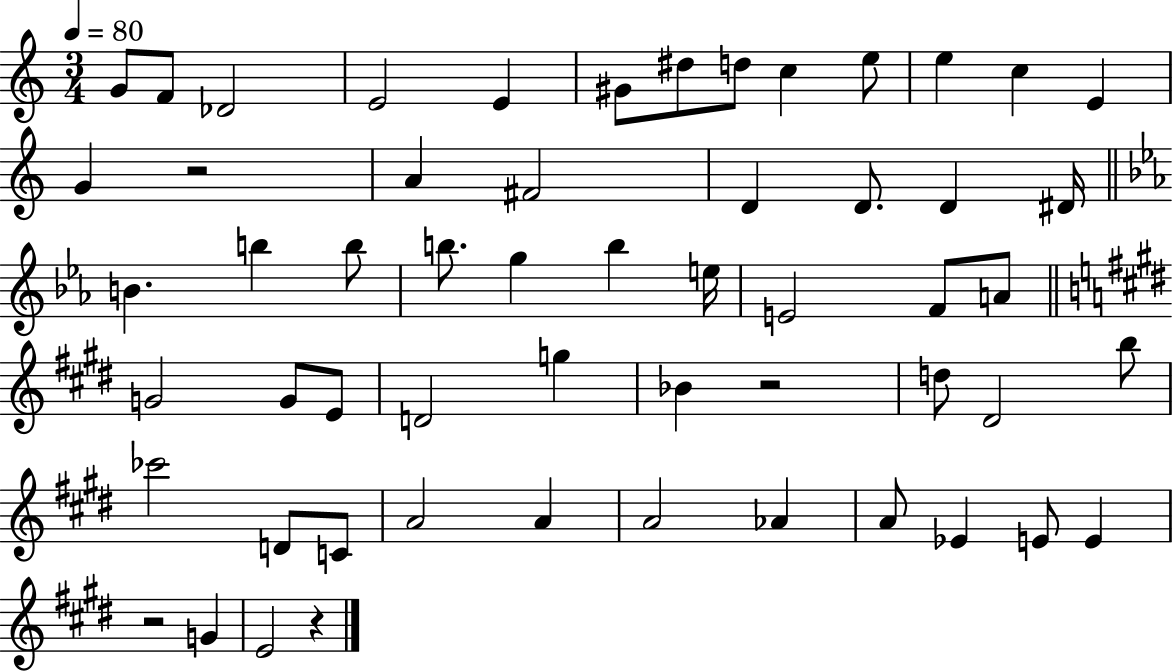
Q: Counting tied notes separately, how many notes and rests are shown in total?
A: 56